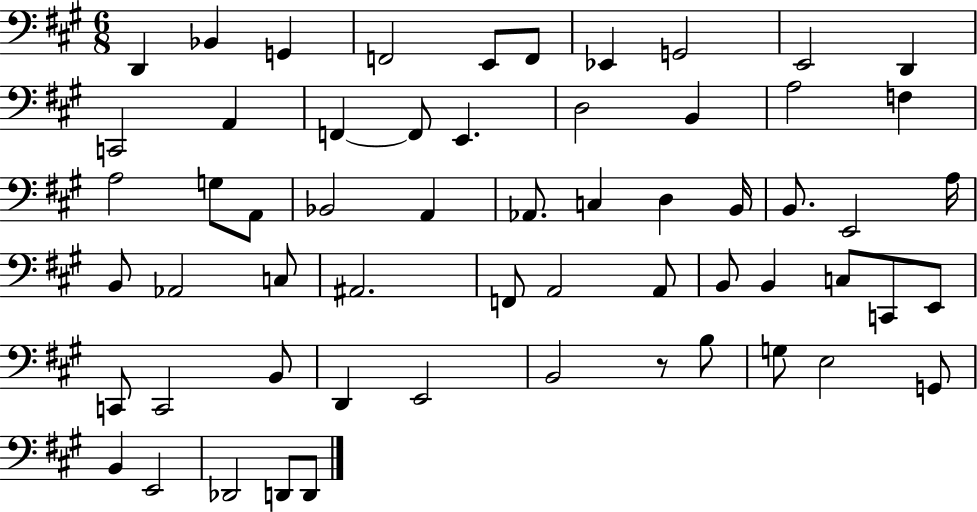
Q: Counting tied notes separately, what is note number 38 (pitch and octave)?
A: A2